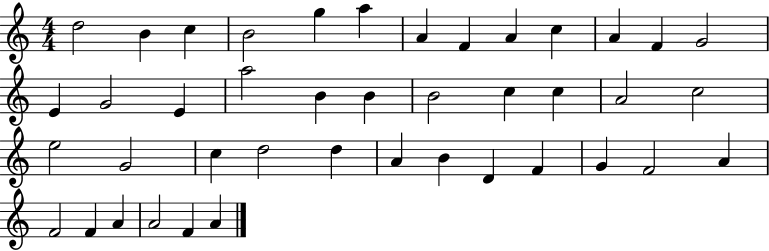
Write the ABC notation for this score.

X:1
T:
M:4/4
L:1/8
K:C
d4 B2 c2 | B4 g2 a2 | A2 F2 A2 c2 | A2 F2 G4 |
E2 G4 E2 | a4 B2 B2 | B4 c2 c2 | A4 c4 |
e4 G4 | c2 d4 d2 | A2 B2 D2 F2 | G2 F4 A2 |
F4 F2 A2 | A4 F2 A2 |]